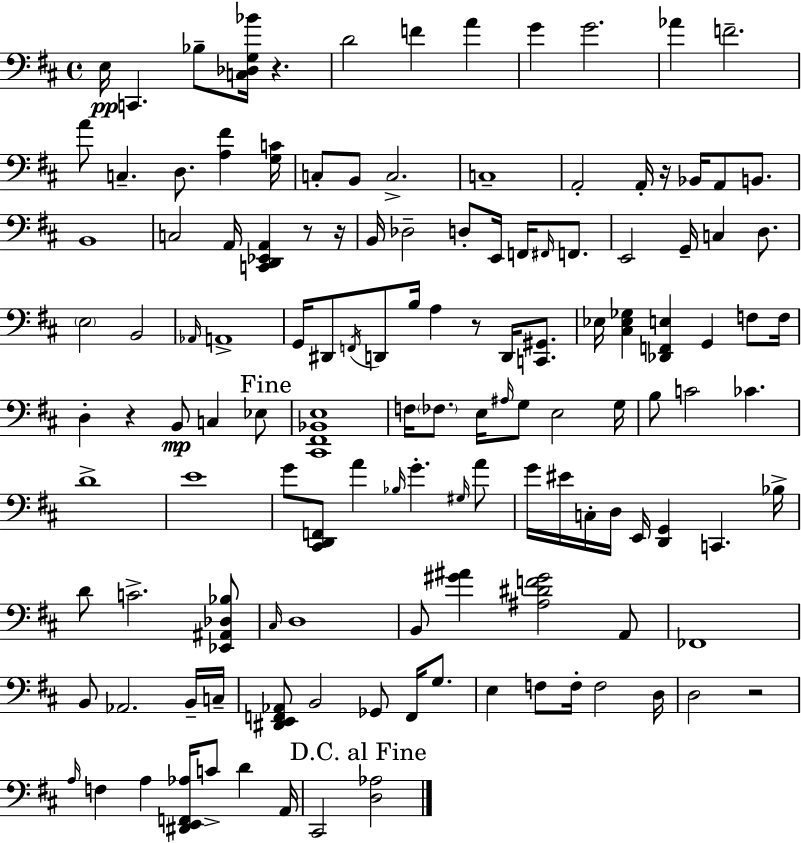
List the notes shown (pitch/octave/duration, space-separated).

E3/s C2/q. Bb3/e [C3,Db3,G3,Bb4]/s R/q. D4/h F4/q A4/q G4/q G4/h. Ab4/q F4/h. A4/e C3/q. D3/e. [A3,F#4]/q [G3,C4]/s C3/e B2/e C3/h. C3/w A2/h A2/s R/s Bb2/s A2/e B2/e. B2/w C3/h A2/s [C2,D2,Eb2,A2]/q R/e R/s B2/s Db3/h D3/e E2/s F2/s {F#2/s} F2/e. E2/h G2/s C3/q D3/e. E3/h B2/h {Ab2/s} A2/w G2/s D#2/e {F2/s} D2/e B3/s A3/q R/e D2/s [C2,G#2]/e. Eb3/s [C#3,Eb3,Gb3]/q [Db2,F2,E3]/q G2/q F3/e F3/s D3/q R/q B2/e C3/q Eb3/e [C#2,F#2,Bb2,E3]/w F3/s Fb3/e. E3/s {A#3/s} G3/e E3/h G3/s B3/e C4/h Cb4/q. D4/w E4/w G4/e [C#2,D2,F2]/e A4/q {Bb3/s} G4/q. {G#3/s} A4/e G4/s E#4/s C3/s D3/s E2/s [D2,G2]/q C2/q. Bb3/s D4/e C4/h. [Eb2,A#2,Db3,Bb3]/e {C#3/s} D3/w B2/e [G#4,A#4]/q [A#3,D#4,F4,G#4]/h A2/e Fb2/w B2/e Ab2/h. B2/s C3/s [D#2,E2,F2,Ab2]/e B2/h Gb2/e F2/s G3/e. E3/q F3/e F3/s F3/h D3/s D3/h R/h {A3/s} F3/q A3/q [D#2,E2,F2,Ab3]/s C4/e D4/q A2/s C#2/h [D3,Ab3]/h